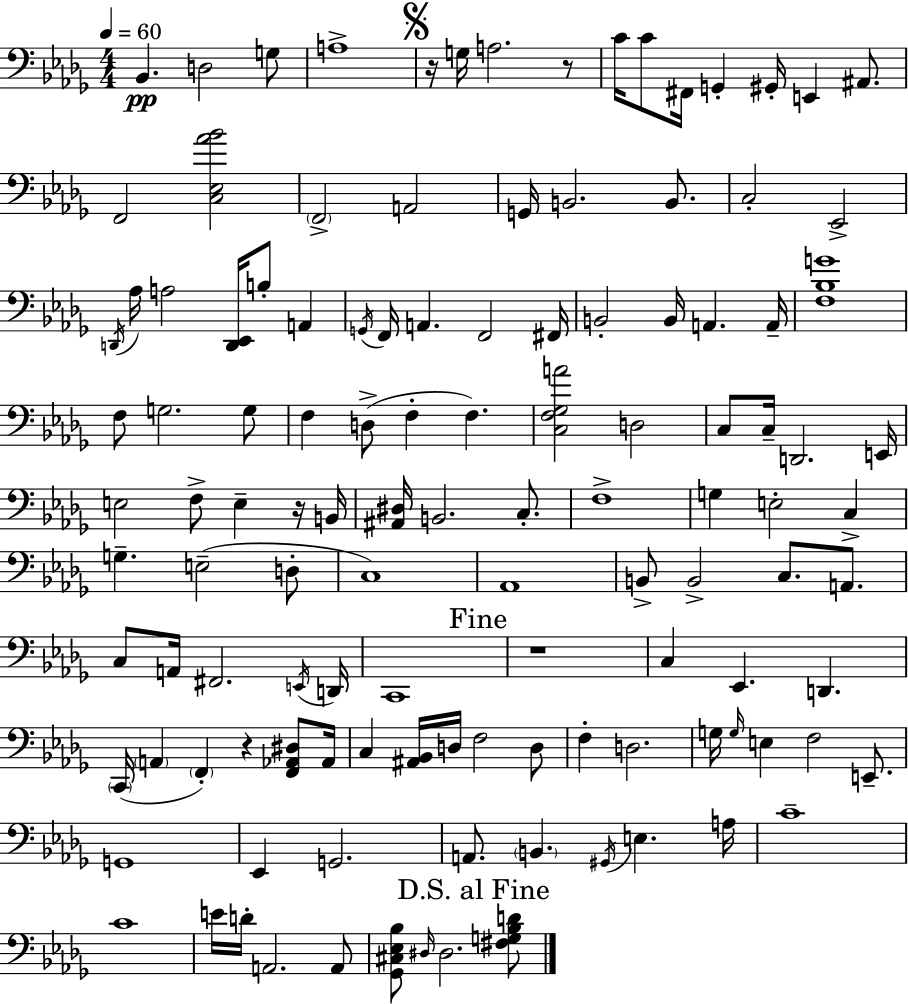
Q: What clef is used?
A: bass